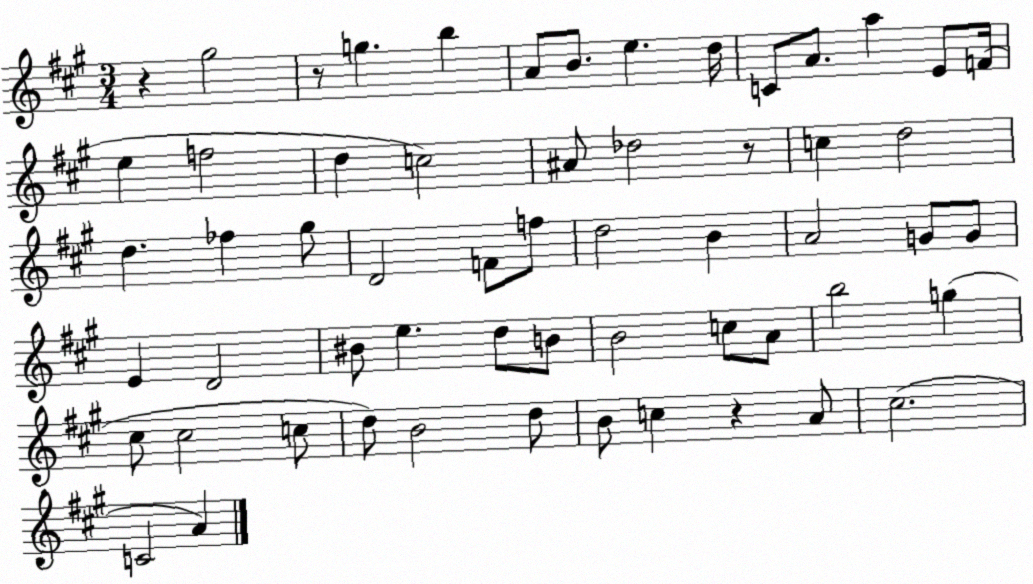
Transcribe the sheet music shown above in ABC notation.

X:1
T:
M:3/4
L:1/8
K:A
z2 g4 | z =g3 b2 | A B3/2 e3 d/2 | =C A3/2 a2 E (=F/2 |
e2 =f4 | d2 =c4) | ^A _d4 z | =c2 d4 |
d3 _f2 g | D4 =F =f | d4 B2 | A4 =G =G |
E2 D4 | ^B e3 d =B | B4 =c A | b4 (=g2 |
c c4 =c | d) B4 d | B =c2 z2 A | (c6 |
=C4 A2) |]